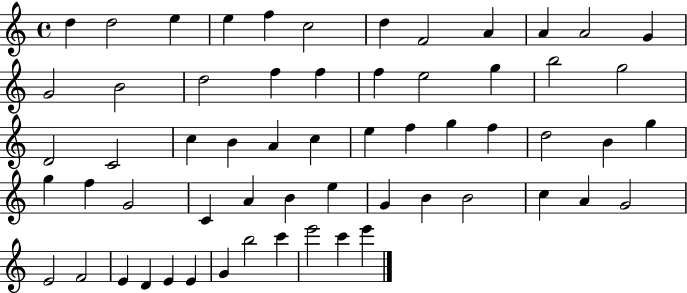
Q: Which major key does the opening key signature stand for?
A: C major